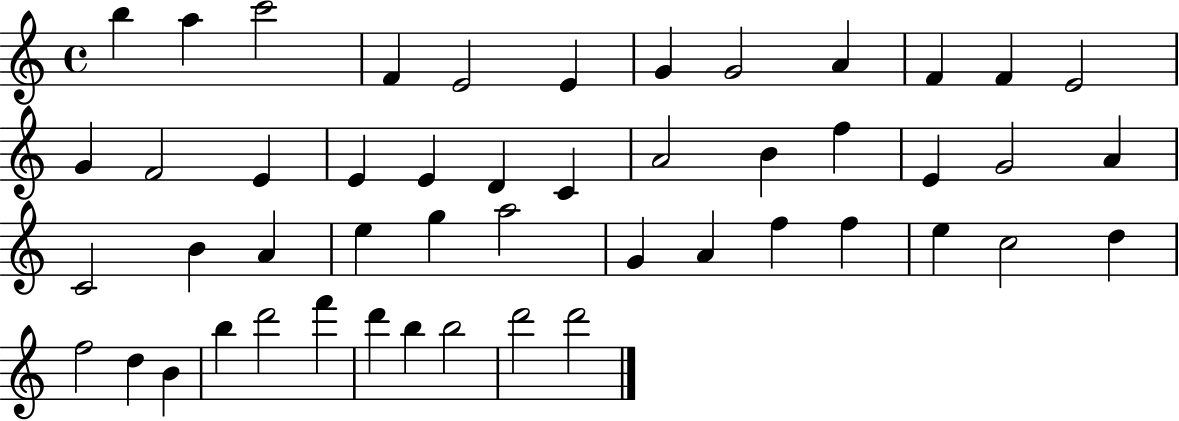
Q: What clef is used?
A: treble